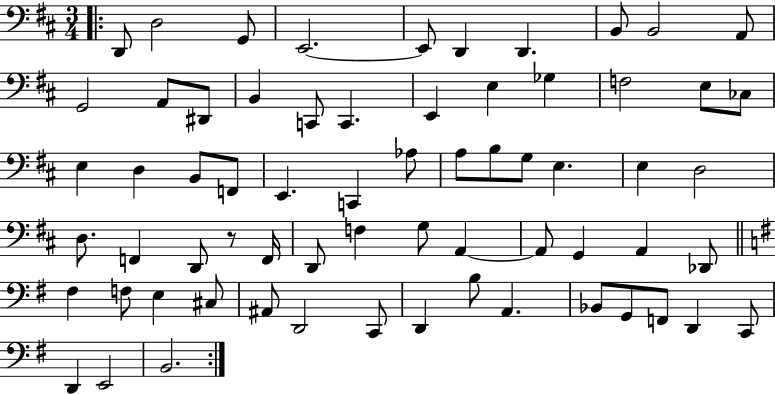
D2/e D3/h G2/e E2/h. E2/e D2/q D2/q. B2/e B2/h A2/e G2/h A2/e D#2/e B2/q C2/e C2/q. E2/q E3/q Gb3/q F3/h E3/e Cb3/e E3/q D3/q B2/e F2/e E2/q. C2/q Ab3/e A3/e B3/e G3/e E3/q. E3/q D3/h D3/e. F2/q D2/e R/e F2/s D2/e F3/q G3/e A2/q A2/e G2/q A2/q Db2/e F#3/q F3/e E3/q C#3/e A#2/e D2/h C2/e D2/q B3/e A2/q. Bb2/e G2/e F2/e D2/q C2/e D2/q E2/h B2/h.